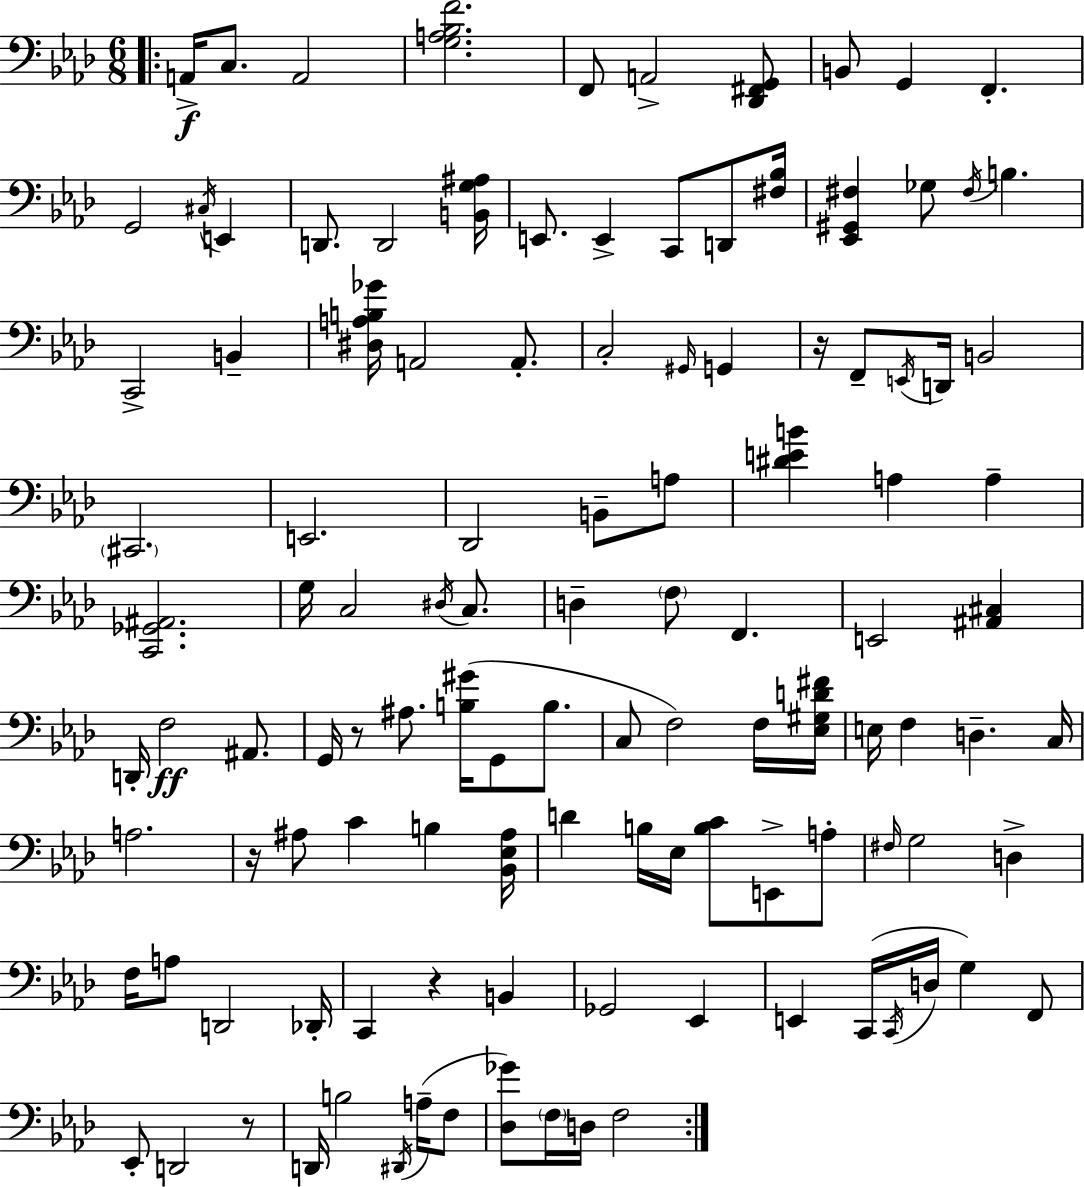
{
  \clef bass
  \numericTimeSignature
  \time 6/8
  \key f \minor
  \repeat volta 2 { \bar ".|:" a,16->\f c8. a,2 | <g a bes f'>2. | f,8 a,2-> <des, fis, g,>8 | b,8 g,4 f,4.-. | \break g,2 \acciaccatura { cis16 } e,4 | d,8. d,2 <b, g ais>16 | e,8. e,4-> c,8 d,8 <fis bes>16 | <ees, gis, fis>4 ges8 \acciaccatura { fis16 } b4. | \break c,2-> b,4-- | <dis a b ges'>16 a,2 a,8.-. | c2-. \grace { gis,16 } g,4 | r16 f,8-- \acciaccatura { e,16 } d,16 b,2 | \break \parenthesize cis,2. | e,2. | des,2 b,8-- a8 | <dis' e' b'>4 a4 a4-- | \break <c, ges, ais,>2. | g16 c2 \acciaccatura { dis16 } c8. | d4-- \parenthesize f8 f,4. | e,2 <ais, cis>4 | \break d,16-. f2\ff ais,8. | g,16 r8 ais8. <b gis'>16( g,8 b8. | c8 f2) f16 <ees gis d' fis'>16 | e16 f4 d4.-- c16 | \break a2. | r16 ais8 c'4 b4 <bes, ees ais>16 | d'4 b16 ees16 <b c'>8 e,8-> a8-. | \grace { fis16 } g2 d4-> | \break f16 a8 d,2 des,16-. | c,4 r4 b,4 | ges,2 ees,4 | e,4 c,16( \acciaccatura { c,16 } d16 g4) f,8 | \break ees,8-. d,2 r8 | d,16 b2 \acciaccatura { dis,16 } a16--( f8 | <des ges'>8) \parenthesize f16 d16 f2 | }
}